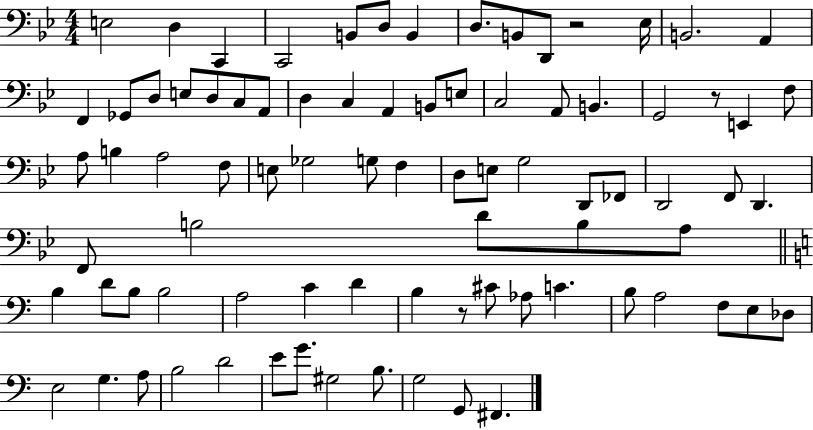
{
  \clef bass
  \numericTimeSignature
  \time 4/4
  \key bes \major
  e2 d4 c,4 | c,2 b,8 d8 b,4 | d8. b,8 d,8 r2 ees16 | b,2. a,4 | \break f,4 ges,8 d8 e8 d8 c8 a,8 | d4 c4 a,4 b,8 e8 | c2 a,8 b,4. | g,2 r8 e,4 f8 | \break a8 b4 a2 f8 | e8 ges2 g8 f4 | d8 e8 g2 d,8 fes,8 | d,2 f,8 d,4. | \break f,8 b2 d'8 b8 a8 | \bar "||" \break \key c \major b4 d'8 b8 b2 | a2 c'4 d'4 | b4 r8 cis'8 aes8 c'4. | b8 a2 f8 e8 des8 | \break e2 g4. a8 | b2 d'2 | e'8 g'8. gis2 b8. | g2 g,8 fis,4. | \break \bar "|."
}